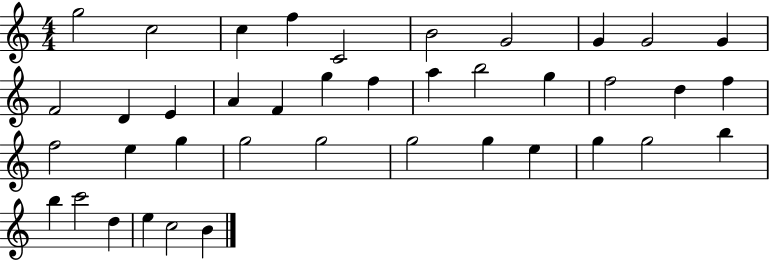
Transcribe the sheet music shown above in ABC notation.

X:1
T:
M:4/4
L:1/8
K:C
g4 c4 | c2 f2 C4 | B4 G4 | G2 G4 G2 |
F4 D2 E2 | A2 F2 g2 f2 | a2 b4 g2 | f4 d2 f2 |
f4 e2 g2 | g4 g4 | g4 g2 e2 | g2 g4 b2 |
b2 c'4 d2 | e2 c4 B2 |]